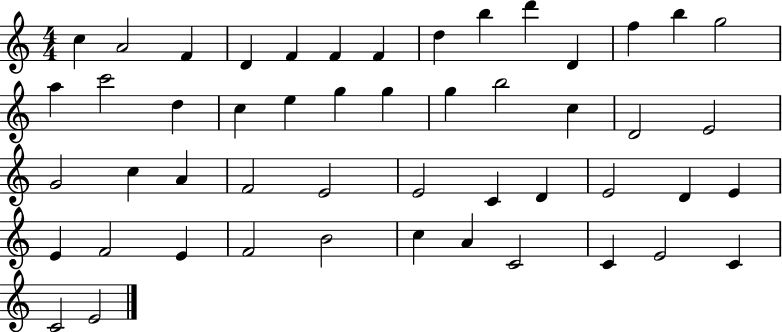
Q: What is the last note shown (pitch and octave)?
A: E4